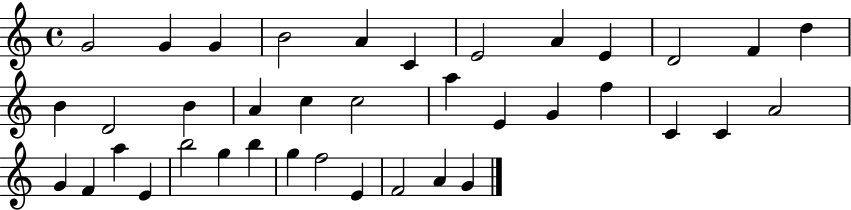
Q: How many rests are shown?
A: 0